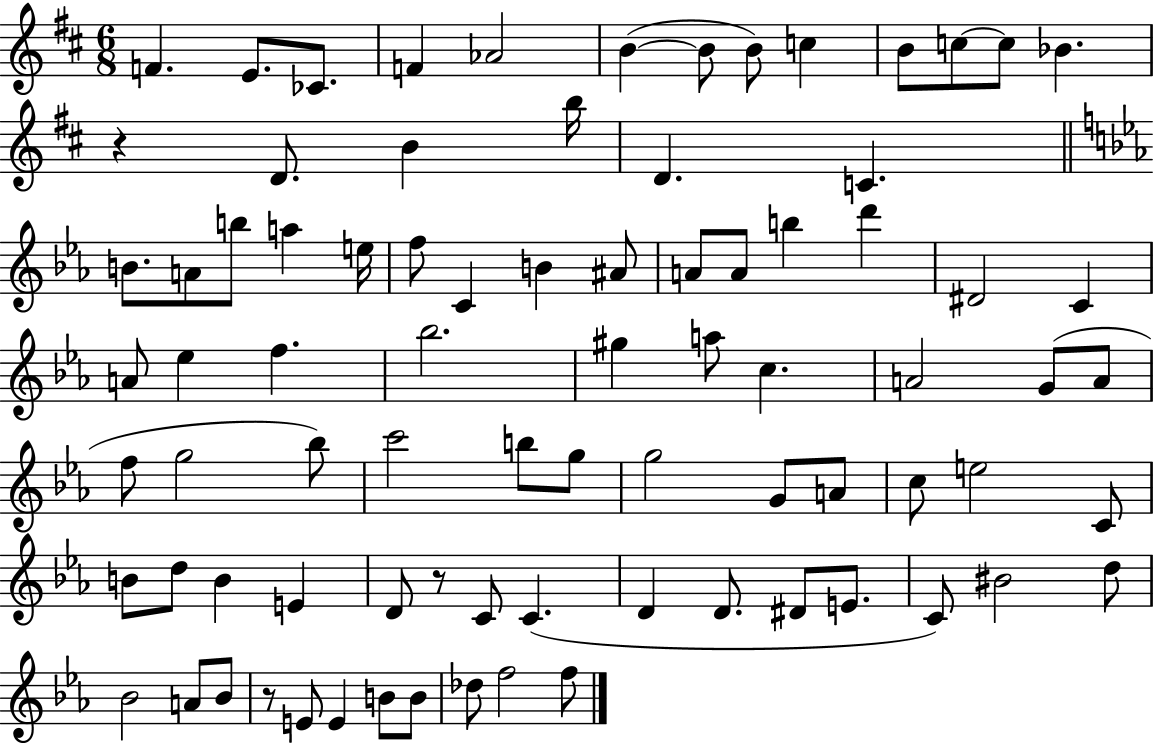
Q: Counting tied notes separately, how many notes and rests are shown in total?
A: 82